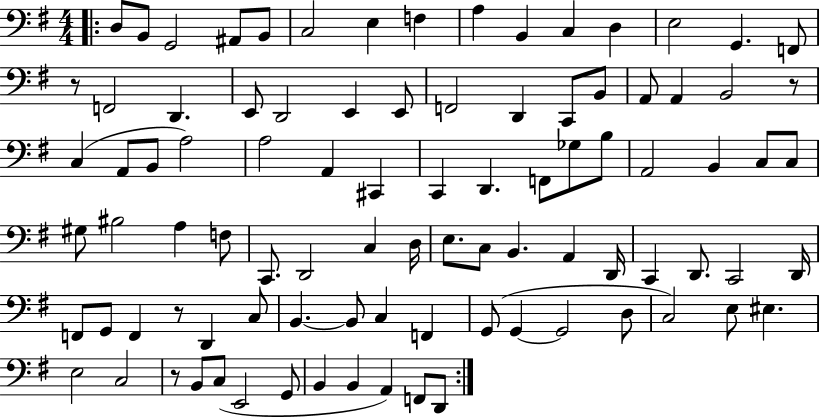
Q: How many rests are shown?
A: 4